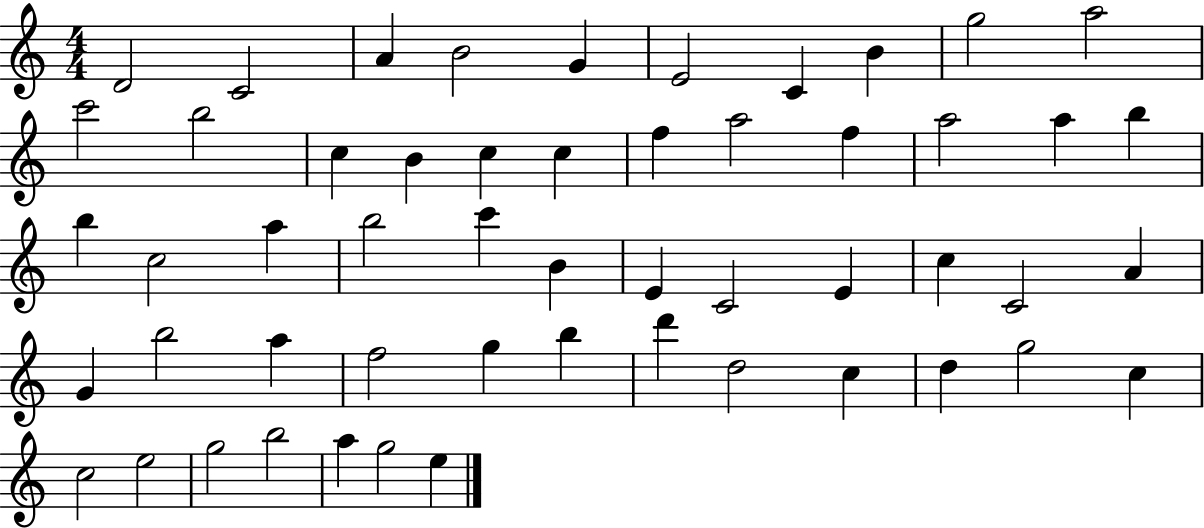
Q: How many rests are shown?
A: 0